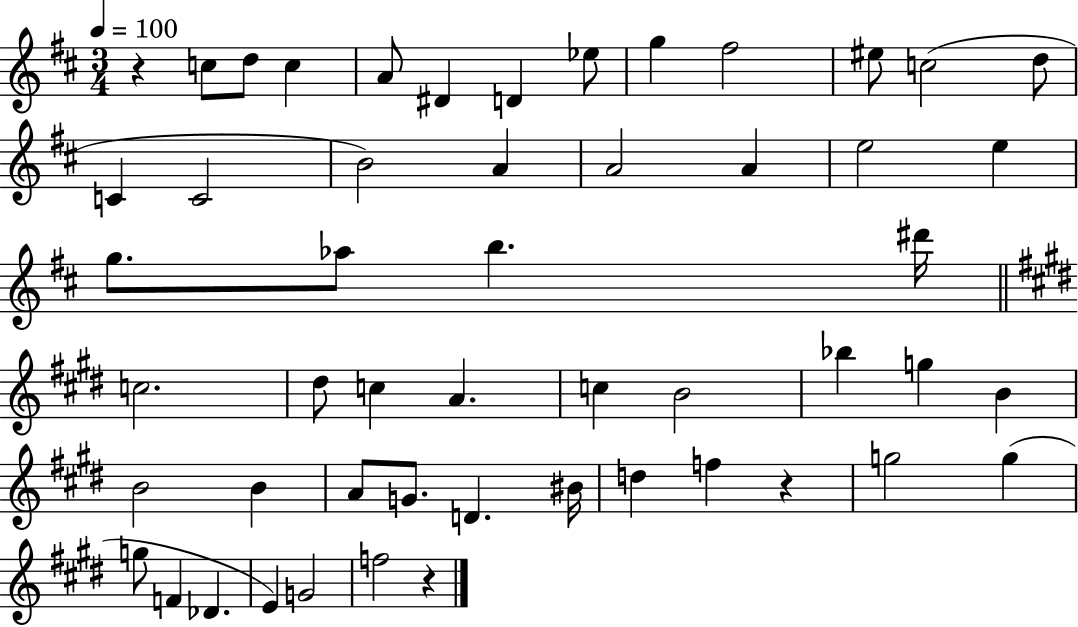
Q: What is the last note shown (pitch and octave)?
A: F5